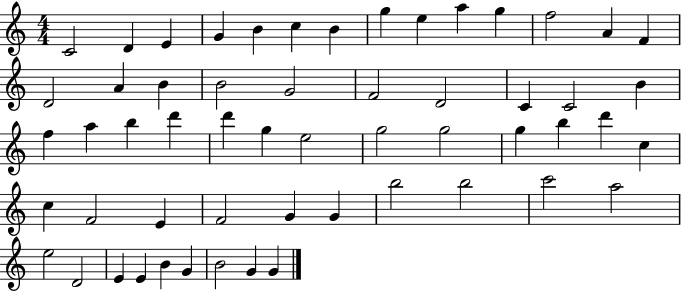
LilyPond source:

{
  \clef treble
  \numericTimeSignature
  \time 4/4
  \key c \major
  c'2 d'4 e'4 | g'4 b'4 c''4 b'4 | g''4 e''4 a''4 g''4 | f''2 a'4 f'4 | \break d'2 a'4 b'4 | b'2 g'2 | f'2 d'2 | c'4 c'2 b'4 | \break f''4 a''4 b''4 d'''4 | d'''4 g''4 e''2 | g''2 g''2 | g''4 b''4 d'''4 c''4 | \break c''4 f'2 e'4 | f'2 g'4 g'4 | b''2 b''2 | c'''2 a''2 | \break e''2 d'2 | e'4 e'4 b'4 g'4 | b'2 g'4 g'4 | \bar "|."
}